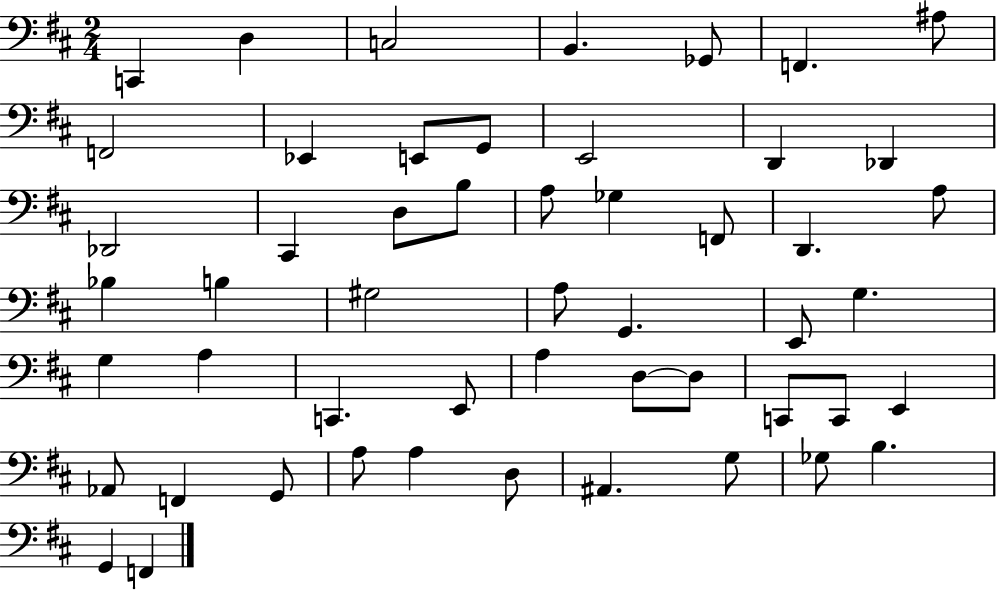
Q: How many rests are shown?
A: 0